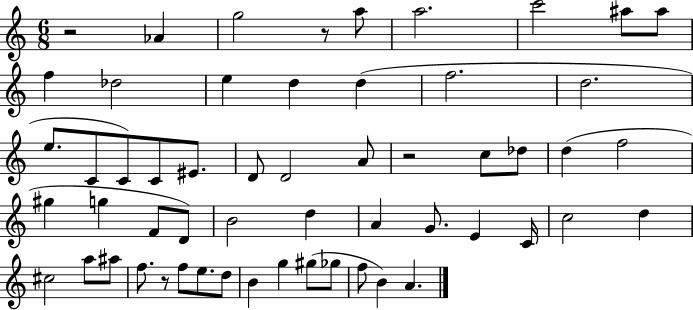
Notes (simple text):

R/h Ab4/q G5/h R/e A5/e A5/h. C6/h A#5/e A#5/e F5/q Db5/h E5/q D5/q D5/q F5/h. D5/h. E5/e. C4/e C4/e C4/e E#4/e. D4/e D4/h A4/e R/h C5/e Db5/e D5/q F5/h G#5/q G5/q F4/e D4/e B4/h D5/q A4/q G4/e. E4/q C4/s C5/h D5/q C#5/h A5/e A#5/e F5/e. R/e F5/e E5/e. D5/e B4/q G5/q G#5/e Gb5/e F5/e B4/q A4/q.